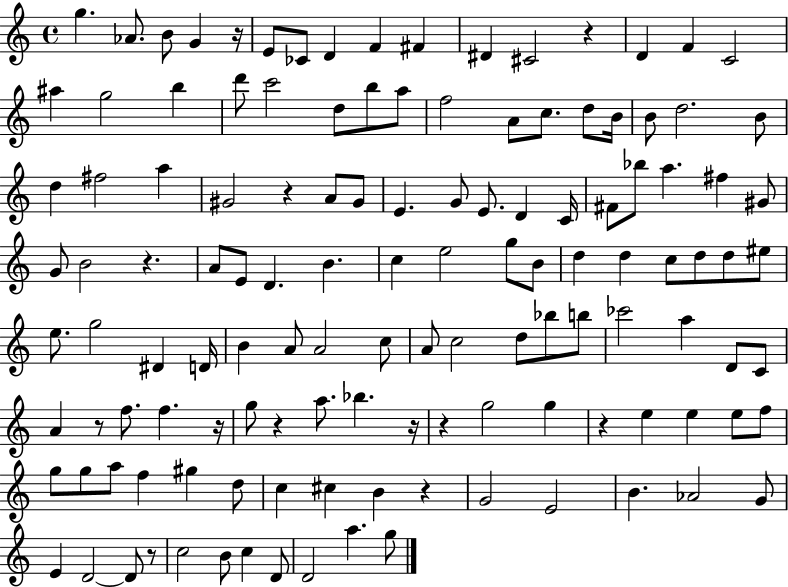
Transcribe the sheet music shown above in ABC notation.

X:1
T:
M:C
L:1/8
K:C
g3 _A3/2 B G2 z/2 | E _C D2 F2 ^F2 | ^D2 ^C4 z2 | D2 F2 C4 |
^a2 g4 b2 | d' c'4 d b a | f4 A c3/2 d B/2 | B d6 B |
d2 ^f4 a2 | ^G4 z2 A ^G | E3 G E3/2 D2 C/2 | ^F _b a3 ^f2 ^G |
G B4 z3 | A E D3 B3 | c2 e4 g B | d2 d2 c d d ^e |
e3/2 g4 ^D2 =D/2 | B2 A A4 c | A c4 d _b =b | _c'4 a2 D =C |
A2 z f3/2 f3 z/2 | g z2 a3/2 _b3 z/2 | z2 g4 g2 | z2 e2 e2 e f |
g g a f2 ^g2 d | c2 ^c2 B2 z2 | G4 E4 | B3 _A4 G |
E2 D4- D z | c4 B c2 D | D4 a3 g |]